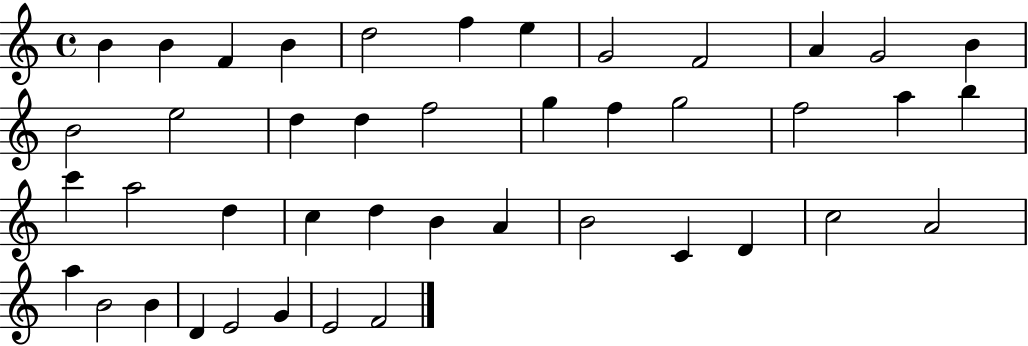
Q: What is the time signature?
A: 4/4